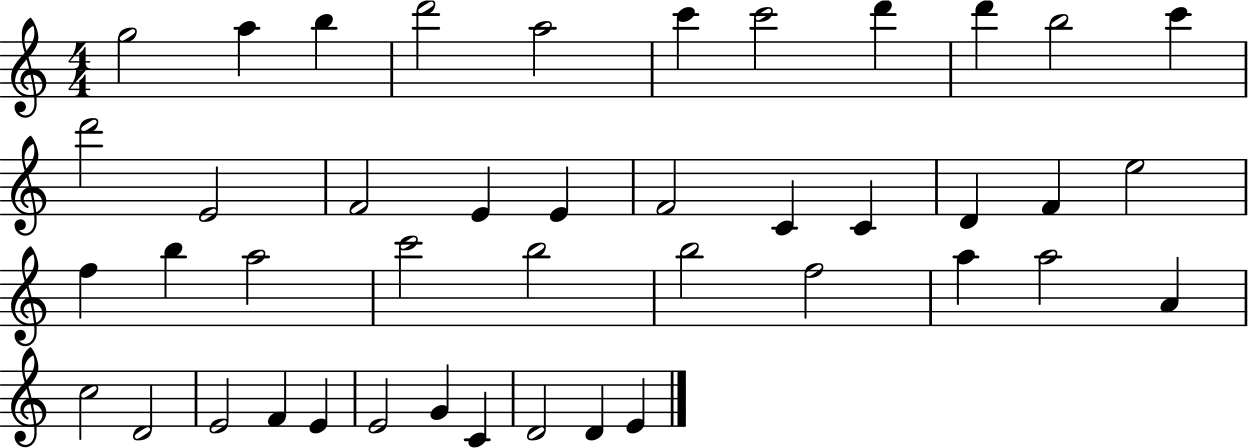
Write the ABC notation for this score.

X:1
T:
M:4/4
L:1/8
K:C
g4 a2 b2 | d'4 a4 | c'2 c'4 d'2 | d'2 b4 c'2 |
d'4 E4 | F4 E2 E2 | F4 C2 C2 | D2 F2 e4 |
f2 b2 a4 | c'4 b4 | b4 f4 | a2 a4 A2 |
c4 D4 | E4 F2 E2 | E4 G2 C2 | D4 D2 E2 |]